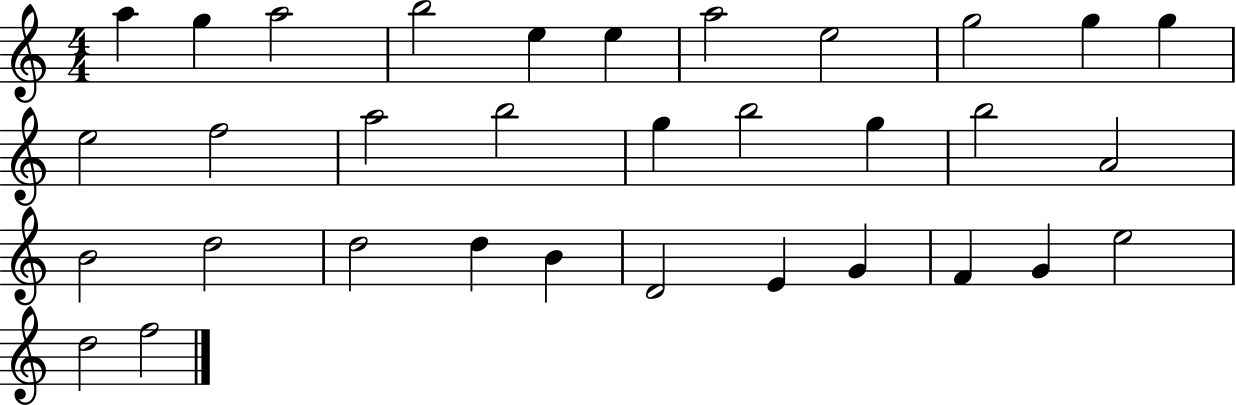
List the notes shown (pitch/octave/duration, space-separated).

A5/q G5/q A5/h B5/h E5/q E5/q A5/h E5/h G5/h G5/q G5/q E5/h F5/h A5/h B5/h G5/q B5/h G5/q B5/h A4/h B4/h D5/h D5/h D5/q B4/q D4/h E4/q G4/q F4/q G4/q E5/h D5/h F5/h